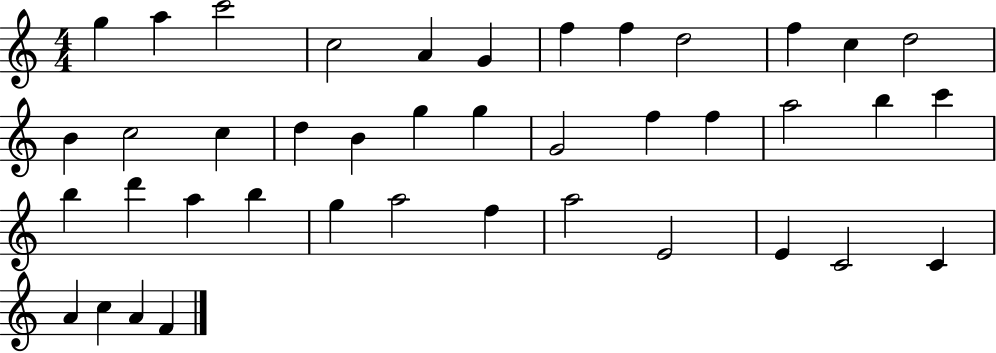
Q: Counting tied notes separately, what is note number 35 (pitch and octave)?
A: E4